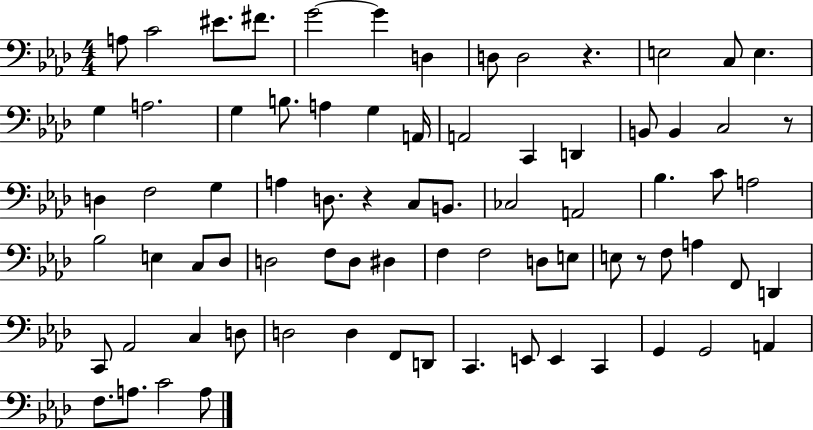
A3/e C4/h E#4/e. F#4/e. G4/h G4/q D3/q D3/e D3/h R/q. E3/h C3/e E3/q. G3/q A3/h. G3/q B3/e. A3/q G3/q A2/s A2/h C2/q D2/q B2/e B2/q C3/h R/e D3/q F3/h G3/q A3/q D3/e. R/q C3/e B2/e. Cb3/h A2/h Bb3/q. C4/e A3/h Bb3/h E3/q C3/e Db3/e D3/h F3/e D3/e D#3/q F3/q F3/h D3/e E3/e E3/e R/e F3/e A3/q F2/e D2/q C2/e Ab2/h C3/q D3/e D3/h D3/q F2/e D2/e C2/q. E2/e E2/q C2/q G2/q G2/h A2/q F3/e. A3/e. C4/h A3/e